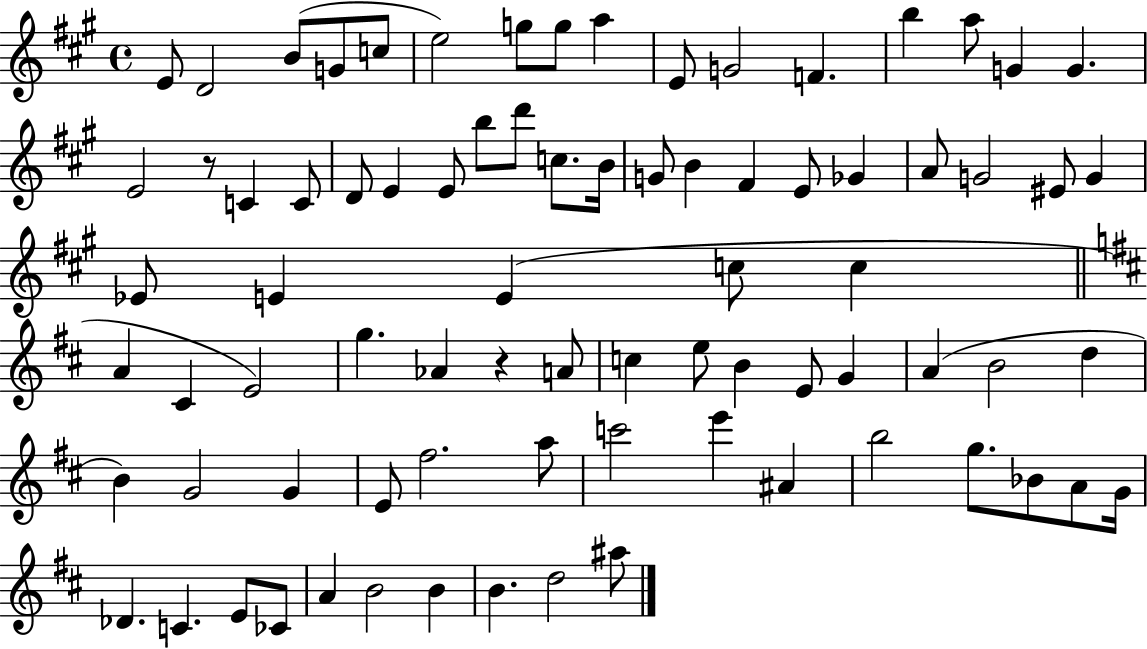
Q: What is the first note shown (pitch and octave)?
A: E4